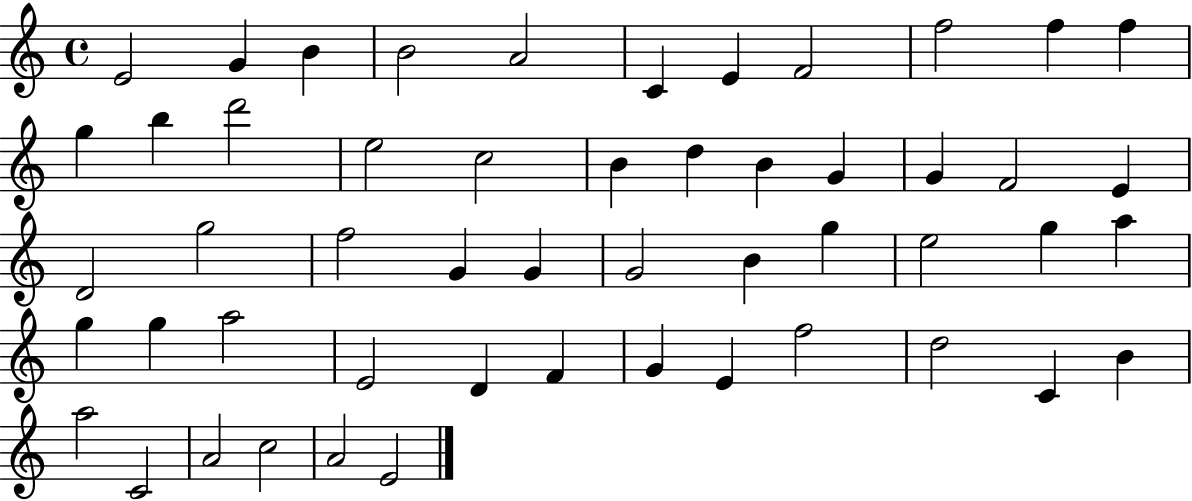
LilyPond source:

{
  \clef treble
  \time 4/4
  \defaultTimeSignature
  \key c \major
  e'2 g'4 b'4 | b'2 a'2 | c'4 e'4 f'2 | f''2 f''4 f''4 | \break g''4 b''4 d'''2 | e''2 c''2 | b'4 d''4 b'4 g'4 | g'4 f'2 e'4 | \break d'2 g''2 | f''2 g'4 g'4 | g'2 b'4 g''4 | e''2 g''4 a''4 | \break g''4 g''4 a''2 | e'2 d'4 f'4 | g'4 e'4 f''2 | d''2 c'4 b'4 | \break a''2 c'2 | a'2 c''2 | a'2 e'2 | \bar "|."
}